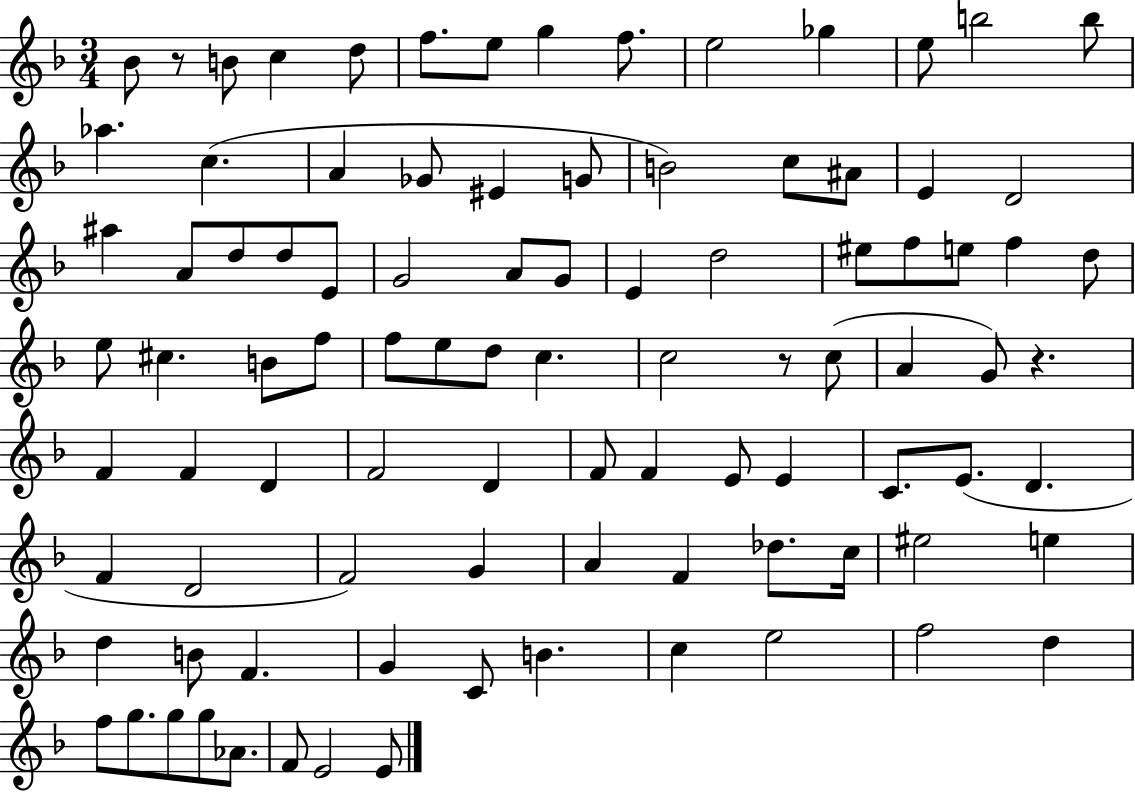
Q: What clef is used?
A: treble